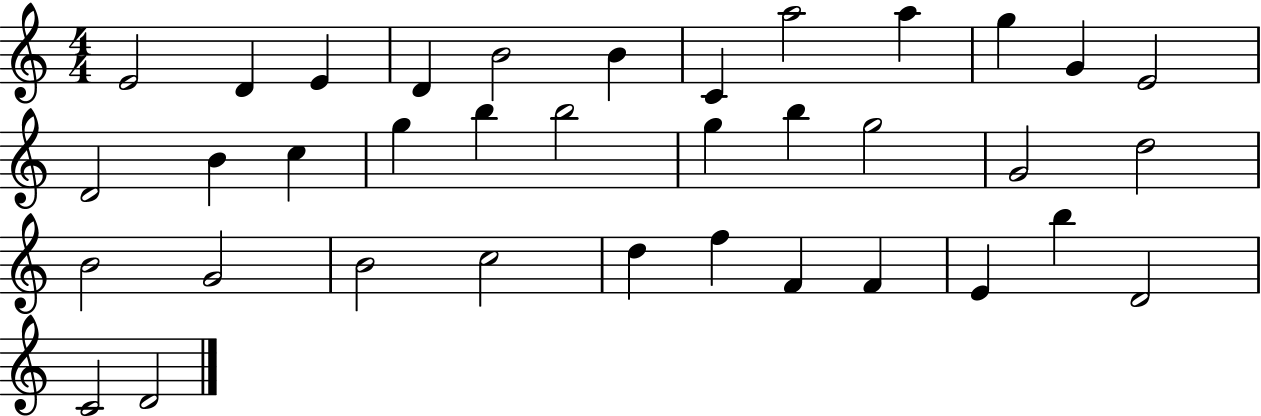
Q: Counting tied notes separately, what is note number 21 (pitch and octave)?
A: G5